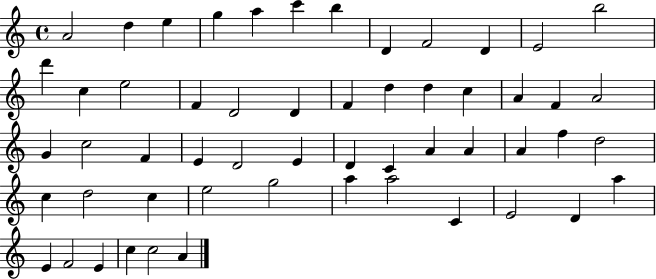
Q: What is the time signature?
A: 4/4